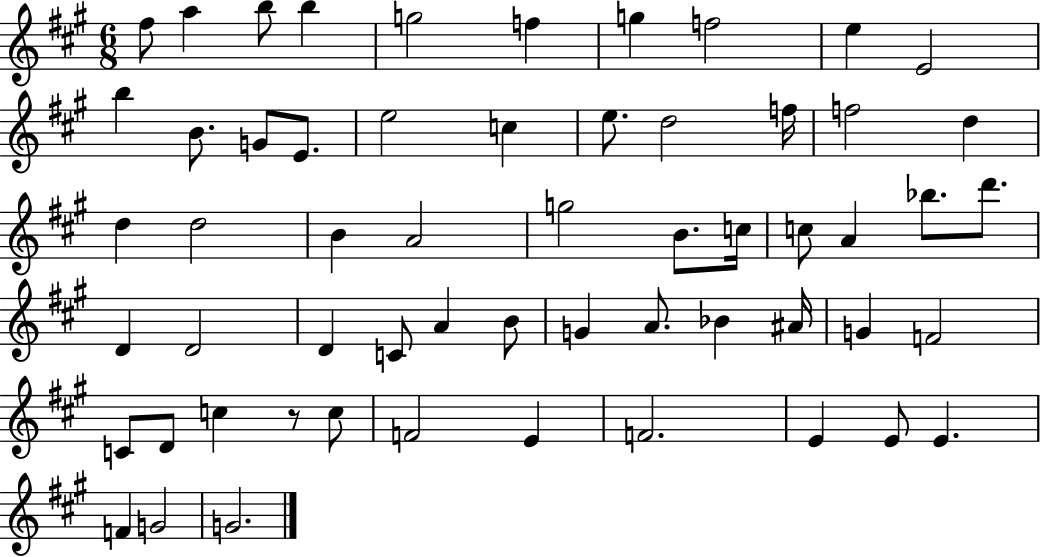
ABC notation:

X:1
T:
M:6/8
L:1/8
K:A
f a2 b b2 | =g4 =f2 | =g2 =f4 | e2 E4 |
b2 B3/2 =G E3/2 | e4 =c2 | e3/2 d4 =f/2 | =f4 d2 |
d2 d4 | B2 A4 | =g4 B3/2 =c/2 | =c A2 _b3/2 d'3/2 |
D2 D4 | D2 =C A2 B | =G2 A3/2 _B2 ^A/2 | =G2 =F4 |
=C D =c2 z =c | =F4 E2 | =F6 | E2 E E3 |
=F2 =G4 | =G6 |]